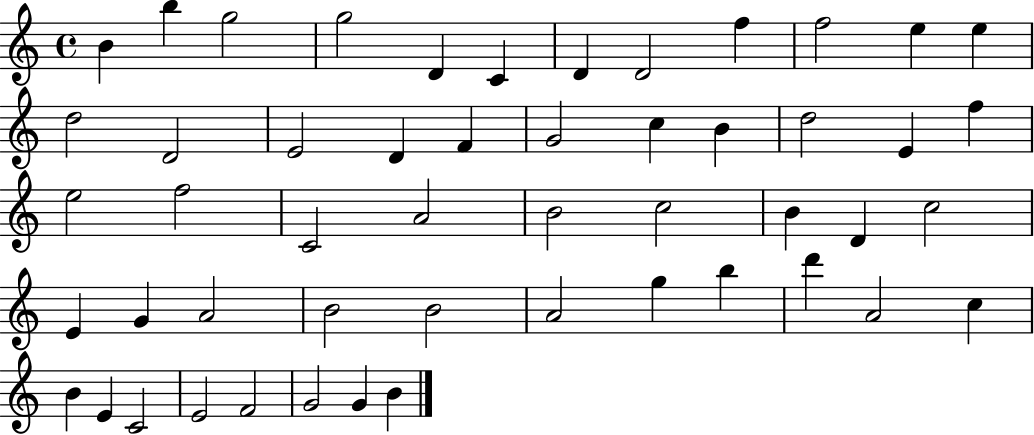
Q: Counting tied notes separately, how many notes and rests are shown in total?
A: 51